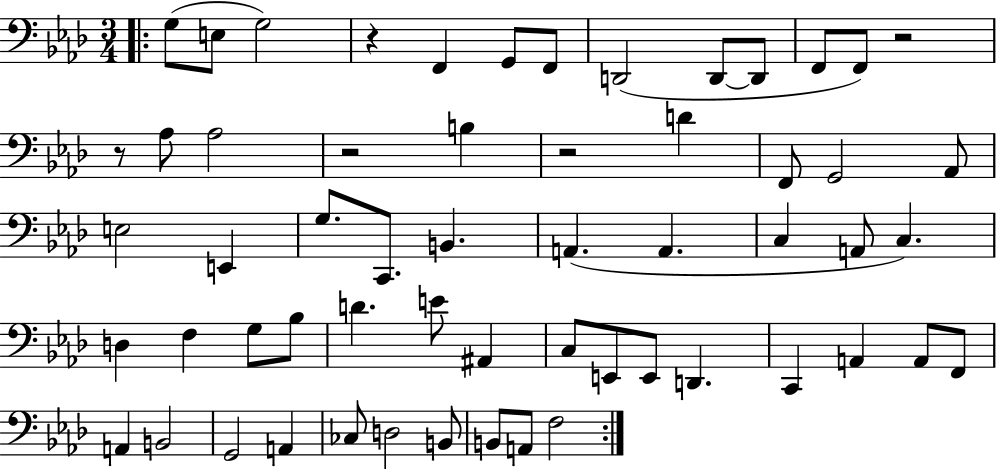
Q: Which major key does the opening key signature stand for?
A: Ab major